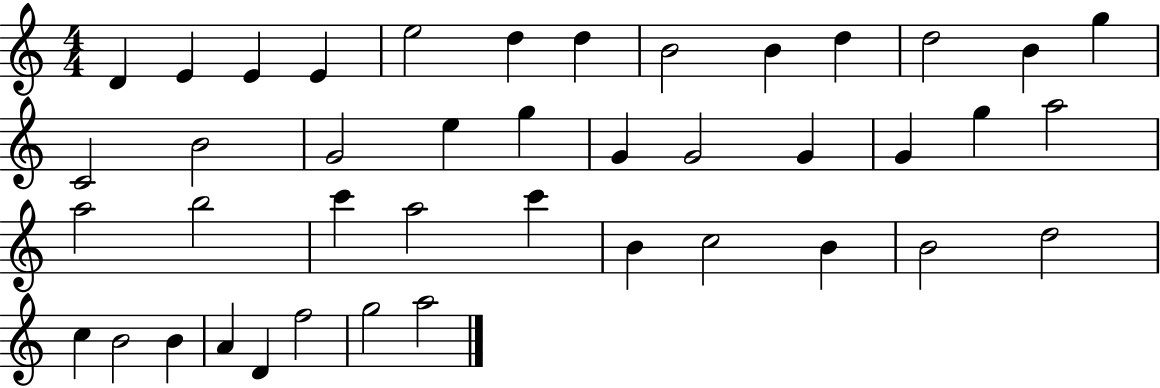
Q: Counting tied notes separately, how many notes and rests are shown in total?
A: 42